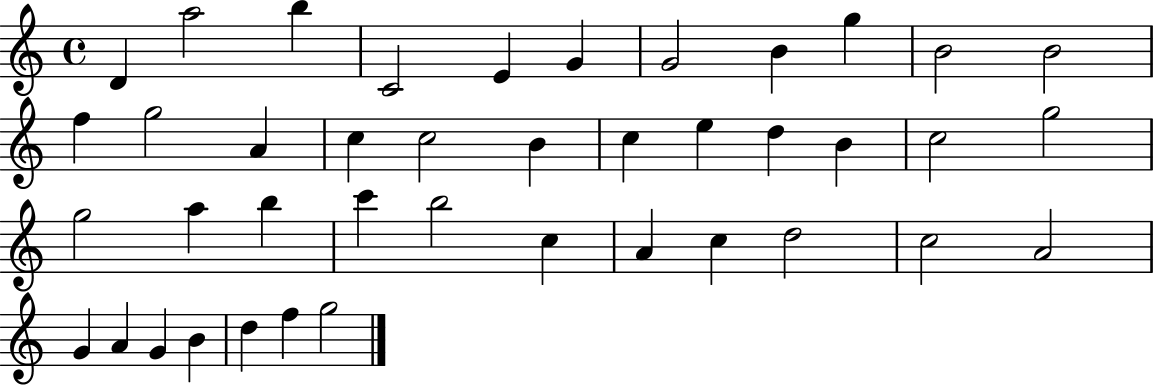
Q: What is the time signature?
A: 4/4